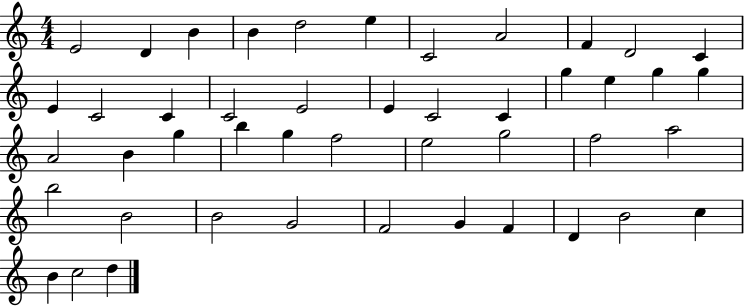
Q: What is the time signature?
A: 4/4